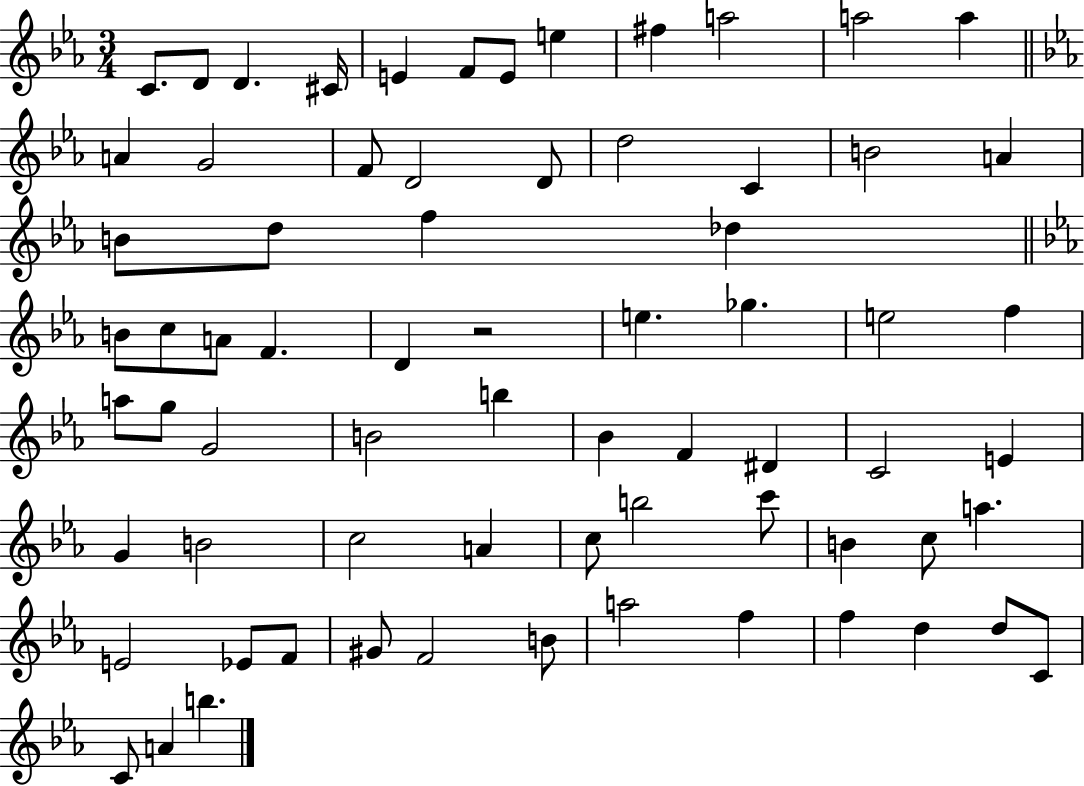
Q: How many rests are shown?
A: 1